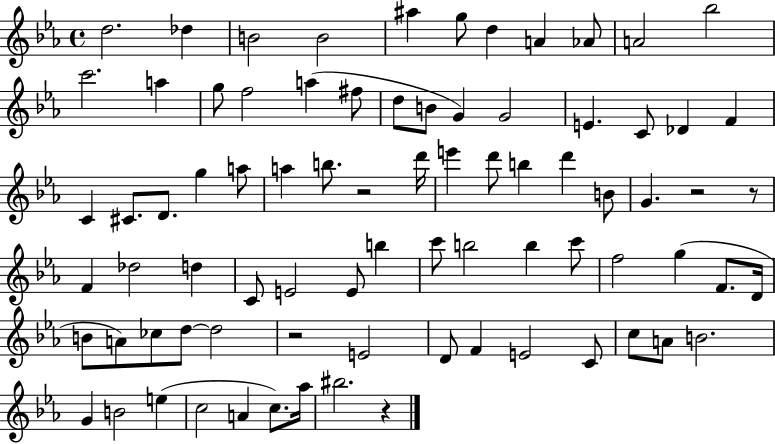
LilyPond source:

{
  \clef treble
  \time 4/4
  \defaultTimeSignature
  \key ees \major
  d''2. des''4 | b'2 b'2 | ais''4 g''8 d''4 a'4 aes'8 | a'2 bes''2 | \break c'''2. a''4 | g''8 f''2 a''4( fis''8 | d''8 b'8 g'4) g'2 | e'4. c'8 des'4 f'4 | \break c'4 cis'8. d'8. g''4 a''8 | a''4 b''8. r2 d'''16 | e'''4 d'''8 b''4 d'''4 b'8 | g'4. r2 r8 | \break f'4 des''2 d''4 | c'8 e'2 e'8 b''4 | c'''8 b''2 b''4 c'''8 | f''2 g''4( f'8. d'16 | \break b'8 a'8) ces''8 d''8~ d''2 | r2 e'2 | d'8 f'4 e'2 c'8 | c''8 a'8 b'2. | \break g'4 b'2 e''4( | c''2 a'4 c''8.) aes''16 | bis''2. r4 | \bar "|."
}